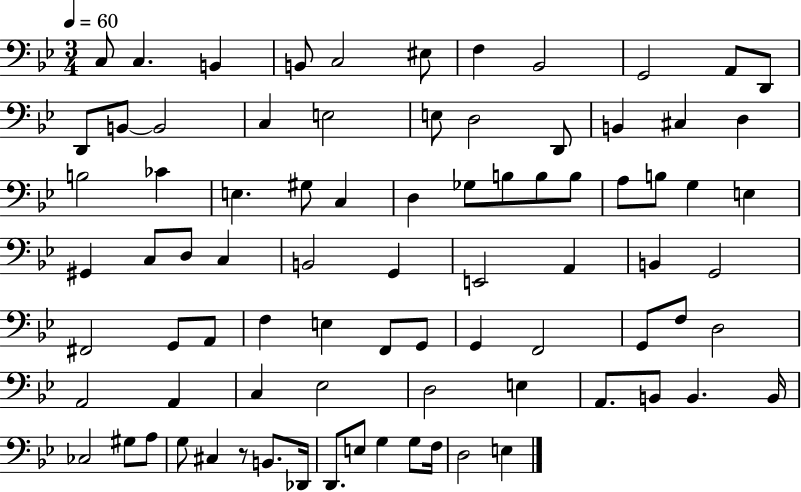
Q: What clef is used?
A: bass